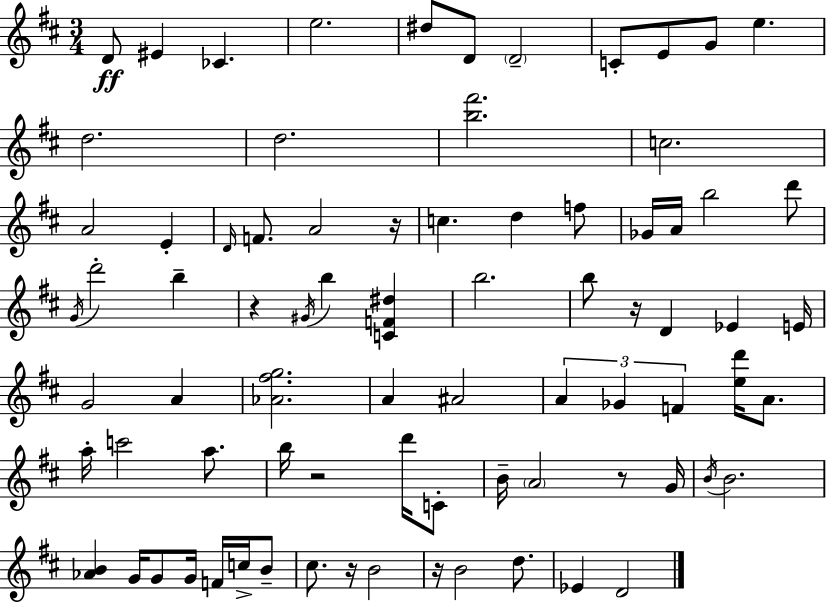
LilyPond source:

{
  \clef treble
  \numericTimeSignature
  \time 3/4
  \key d \major
  d'8\ff eis'4 ces'4. | e''2. | dis''8 d'8 \parenthesize d'2-- | c'8-. e'8 g'8 e''4. | \break d''2. | d''2. | <b'' fis'''>2. | c''2. | \break a'2 e'4-. | \grace { d'16 } f'8. a'2 r16 | c''4. d''4 f''8 | ges'16 a'16 b''2 d'''8 | \break \acciaccatura { g'16 } d'''2-. b''4-- | r4 \acciaccatura { gis'16 } b''4 <c' f' dis''>4 | b''2. | b''8 r16 d'4 ees'4 e'16 | \break g'2 a'4 | <aes' fis'' g''>2. | a'4 ais'2 | \tuplet 3/2 { a'4 ges'4 f'4 } <e'' d'''>16 a'8. | \break a''16-. c'''2 a''8. | b''16 r2 d'''16 c'8-. | b'16-- \parenthesize a'2 r8 g'16 | \acciaccatura { b'16 } b'2. | \break <aes' b'>4 g'16 g'8 g'16 f'16 c''16-> b'8-- | cis''8. r16 b'2 | r16 b'2 d''8. | ees'4 d'2 | \break \bar "|."
}